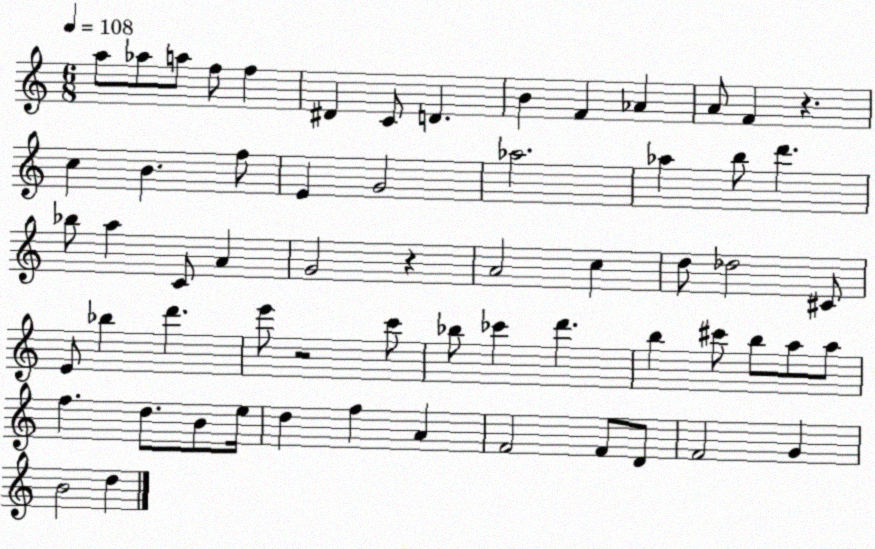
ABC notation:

X:1
T:
M:6/8
L:1/8
Q:1/4=108
K:C
a _a =a f f2 | ^D2 C =D3 | B2 F2 _A2 | A F2 z3 |
c2 B3 f | E2 G4 | _a6 | _a2 b d'3 |
_b a2 C A2 | G4 z2 | A4 c2 | d _d4 ^C |
E _b2 d'3 | e' z4 c' | _b _c'2 d'3 | b2 ^c' b a a |
f3 d3/2 B e/2 | d2 f2 A2 | F4 F D | F4 G2 |
B4 d2 |]